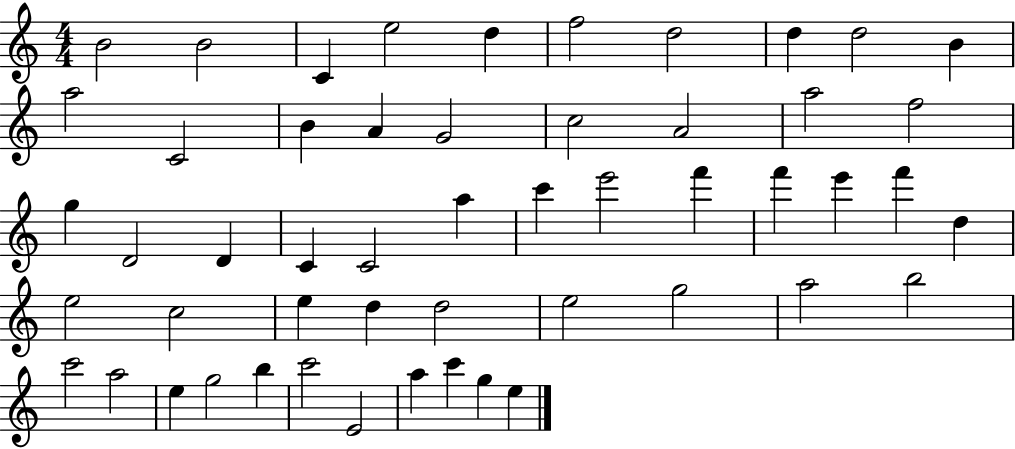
{
  \clef treble
  \numericTimeSignature
  \time 4/4
  \key c \major
  b'2 b'2 | c'4 e''2 d''4 | f''2 d''2 | d''4 d''2 b'4 | \break a''2 c'2 | b'4 a'4 g'2 | c''2 a'2 | a''2 f''2 | \break g''4 d'2 d'4 | c'4 c'2 a''4 | c'''4 e'''2 f'''4 | f'''4 e'''4 f'''4 d''4 | \break e''2 c''2 | e''4 d''4 d''2 | e''2 g''2 | a''2 b''2 | \break c'''2 a''2 | e''4 g''2 b''4 | c'''2 e'2 | a''4 c'''4 g''4 e''4 | \break \bar "|."
}